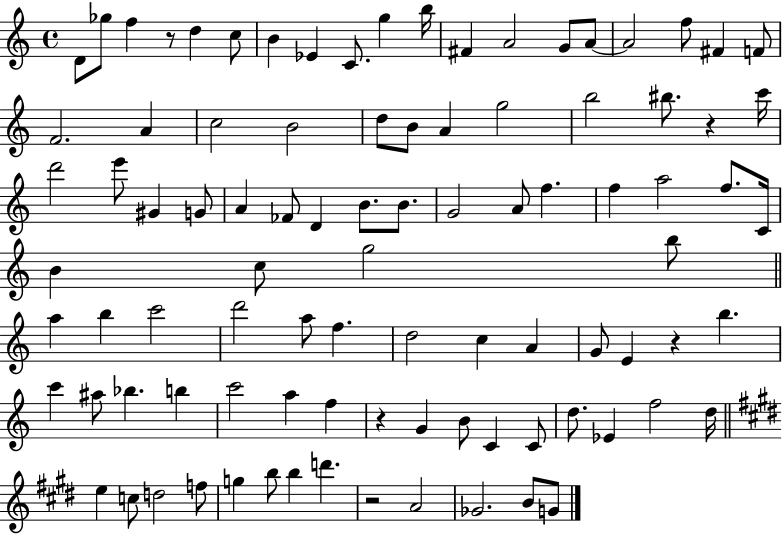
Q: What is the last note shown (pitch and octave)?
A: G4